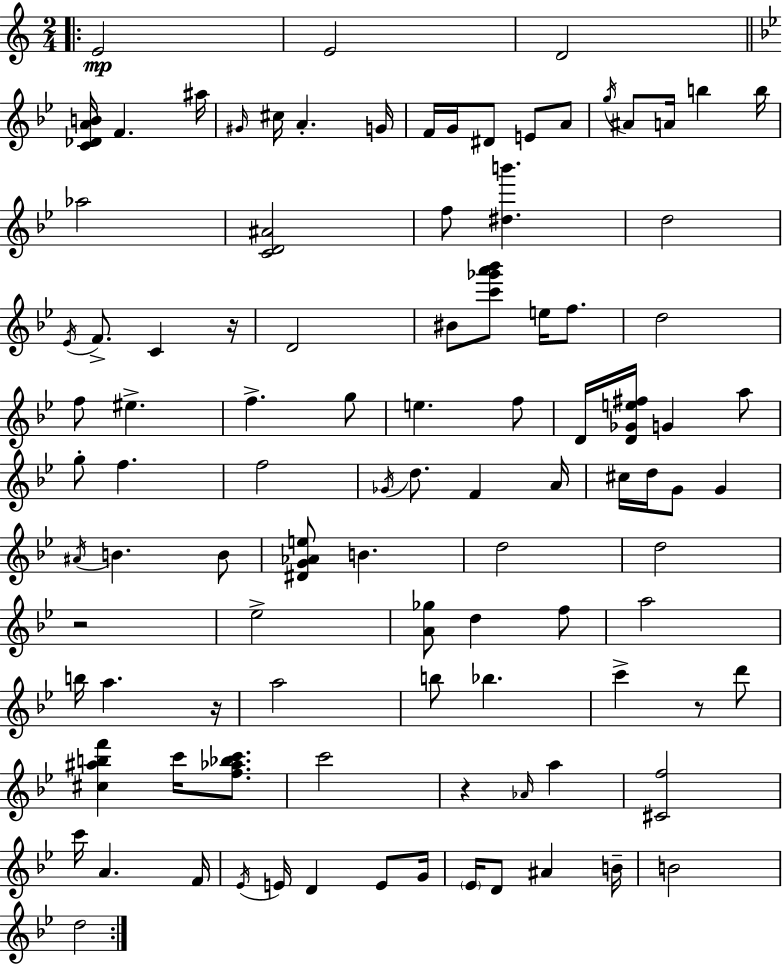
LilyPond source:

{
  \clef treble
  \numericTimeSignature
  \time 2/4
  \key c \major
  \repeat volta 2 { \bar ".|:" e'2\mp | e'2 | d'2 | \bar "||" \break \key g \minor <c' des' a' b'>16 f'4. ais''16 | \grace { gis'16 } cis''16 a'4.-. g'16 | f'16 g'16 dis'8 e'8 a'8 | \acciaccatura { g''16 } ais'8 a'16 b''4 b''16 | \break aes''2 | <c' d' ais'>2 | f''8 <dis'' b'''>4. | d''2 | \break \acciaccatura { ees'16 } f'8.-> c'4 r16 | d'2 | bis'8 <c''' ges''' a''' bes'''>8 e''16 f''8. | d''2 | \break f''8 eis''4.-> | f''4.-> g''8 | e''4. f''8 | d'16 <d' ges' e'' fis''>16 g'4 a''8 | \break g''8-. f''4. | f''2 | \acciaccatura { ges'16 } d''8. f'4 a'16 | cis''16 d''16 g'8 g'4 | \break \acciaccatura { ais'16 } b'4. b'8 | <dis' g' aes' e''>8 b'4. | d''2 | d''2 | \break r2 | ees''2-> | <a' ges''>8 d''4 f''8 | a''2 | \break b''16 a''4. r16 | a''2 | b''8 bes''4. | c'''4-> r8 d'''8 | \break <cis'' ais'' b'' f'''>4 c'''16 <f'' aes'' bes'' c'''>8. | c'''2 | r4 \grace { aes'16 } a''4 | <cis' f''>2 | \break c'''16 a'4. f'16 | \acciaccatura { ees'16 } e'16 d'4 e'8 g'16 | \parenthesize ees'16 d'8 ais'4 b'16-- | b'2 | \break d''2 | }
}